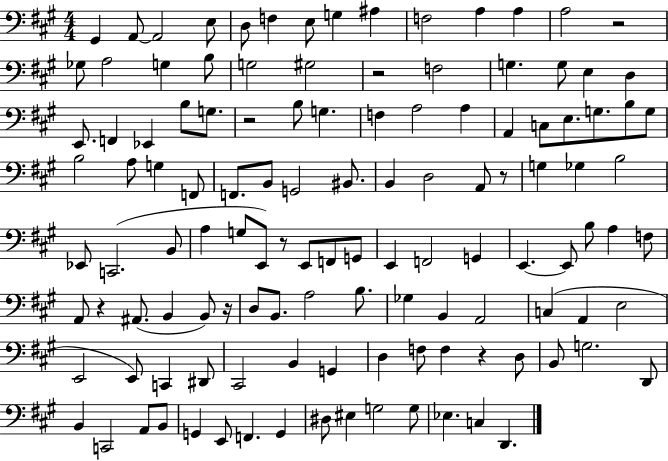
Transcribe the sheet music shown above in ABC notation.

X:1
T:
M:4/4
L:1/8
K:A clef=bass
G,,2 A,,- A,,4 E, | D, =F,2 E, =G,2 ^A,2 | =F,4 A,2 A,2 | A,4 z4 |
_G, A,4 =G,2 B, | =G,4 ^G,4 | z4 =F,4 | =G,3 =G, E,2 D,2 |
E,,3/2 =F,,2 _E,,2 B, =G,3/2 | z4 B, =G,3 | =F,2 A,4 A,2 | A,,2 =C, E,3/2 =G,3/2 B, =G, |
B,4 A, =G,2 =F,, | =F,,3/2 B,, =G,,4 ^B,,3/2 | B,,2 D,4 A,, z | =G,2 _G,2 B,4 |
_E,, (=C,,6 B,, | A,2 =G, E,,) z E,, =F,, =G,, | E,,2 =F,,4 =G,,2 | E,,3- E,, B, A,2 =F, |
A,, z2 (^A,,3/2 B,,2 B,,) z/2 | D, B,,3/2 A,4 B,3/2 | _G,2 B,,2 A,,4 | (=C,2 A,,2 E,4 |
E,,4 E,,) =C,,2 ^D,, | C,,4 B,,2 =G,,2 | D,2 =F, =F,2 z2 D, | B,, =G,6 D,, |
B,,2 =C,,4 A,, B,, | =G,,2 E,, =F,,3 =G,,2 | ^D, ^E,2 =G,4 =G, | _E,3 =C,2 D,,3 |]